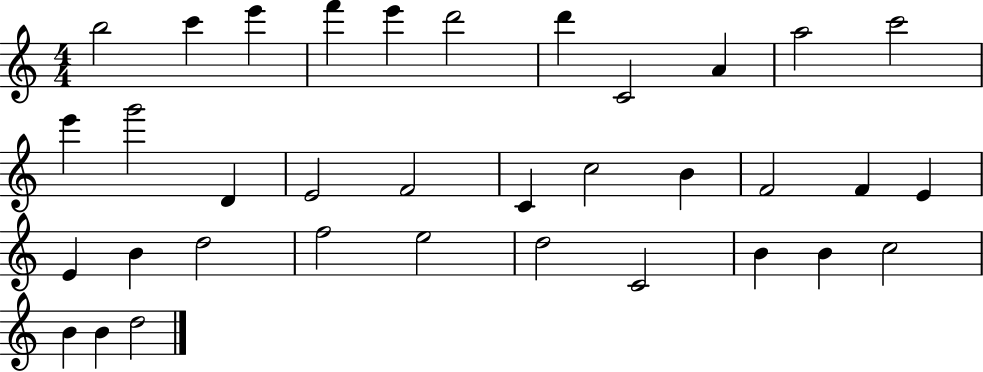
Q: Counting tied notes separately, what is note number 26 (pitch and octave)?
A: F5